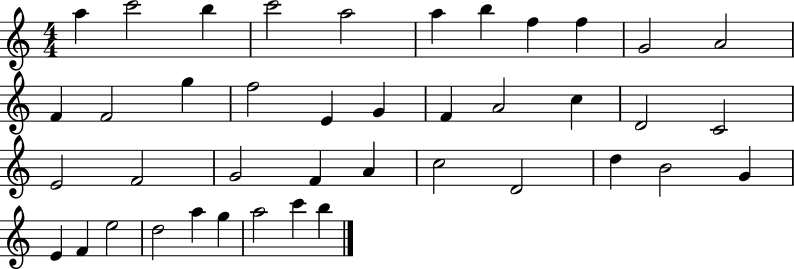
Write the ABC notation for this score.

X:1
T:
M:4/4
L:1/8
K:C
a2 c'4 b2 | c'4 a4 | a2 b2 f2 f2 | G4 A4 |
F2 F4 g2 | f4 E2 G2 | F2 A4 c2 | D4 C4 |
E4 F4 | G4 F2 A2 | c4 D4 | d2 B4 G2 |
E2 F2 e4 | d4 a2 g2 | a4 c'2 b2 |]